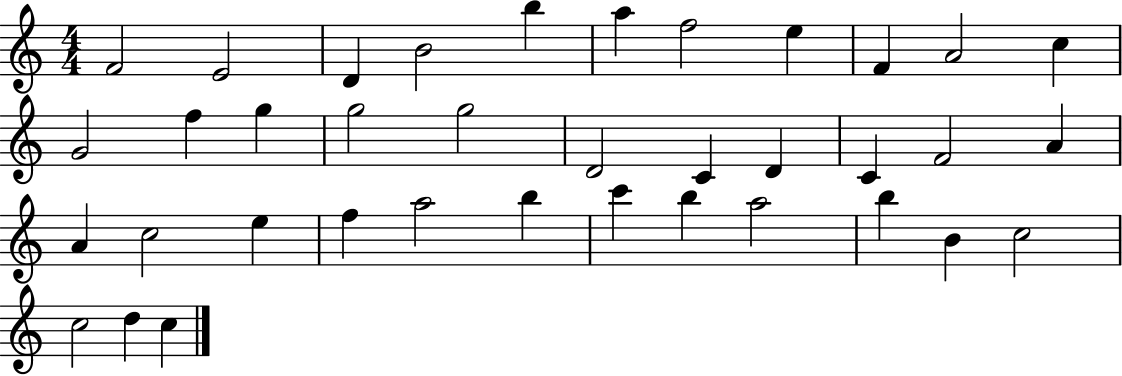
F4/h E4/h D4/q B4/h B5/q A5/q F5/h E5/q F4/q A4/h C5/q G4/h F5/q G5/q G5/h G5/h D4/h C4/q D4/q C4/q F4/h A4/q A4/q C5/h E5/q F5/q A5/h B5/q C6/q B5/q A5/h B5/q B4/q C5/h C5/h D5/q C5/q